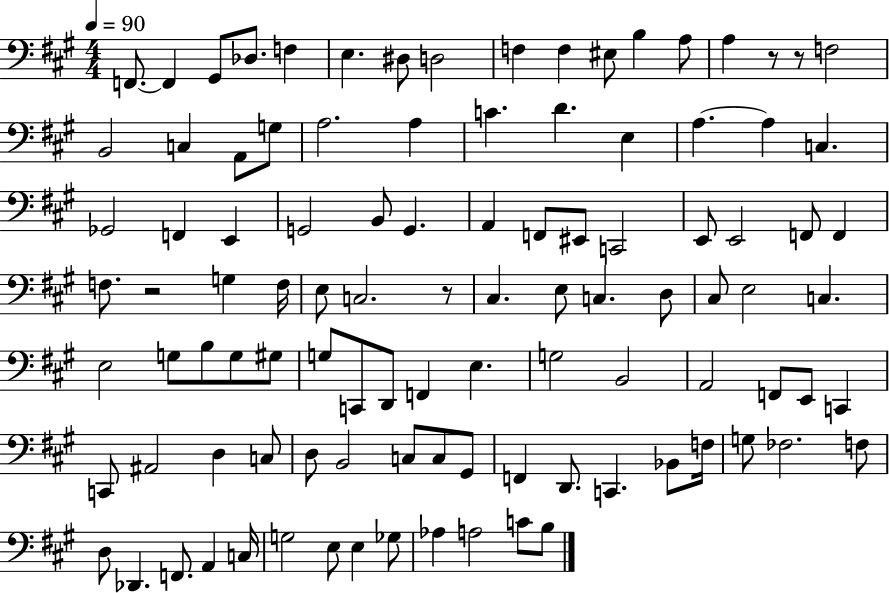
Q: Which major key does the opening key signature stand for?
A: A major